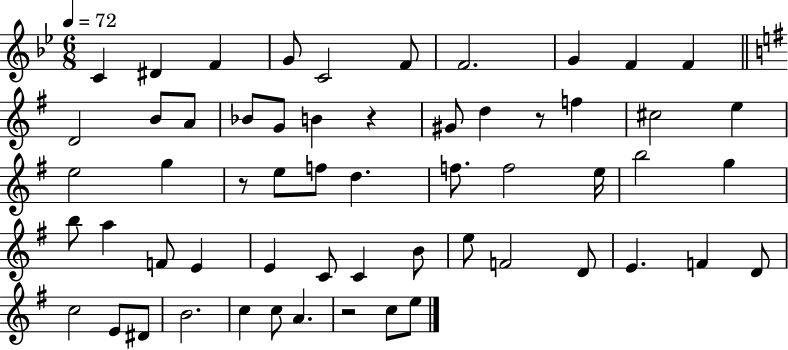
X:1
T:
M:6/8
L:1/8
Q:1/4=72
K:Bb
C2 ^D2 F2 | G C4 F | F6 | G2 F2 F2 ||
K:G
D4 B A | _B G =B2 z2 | ^G d2 z =f2 | ^c4 e2 |
e4 g2 | z e =f d3 | =f3/2 =f4 e/2 | b4 g2 |
b a2 =F E2 | E2 C C2 B | e =F4 D | E3 =F2 D |
c4 E ^D | B6 | c2 c A3 | z4 c e |]